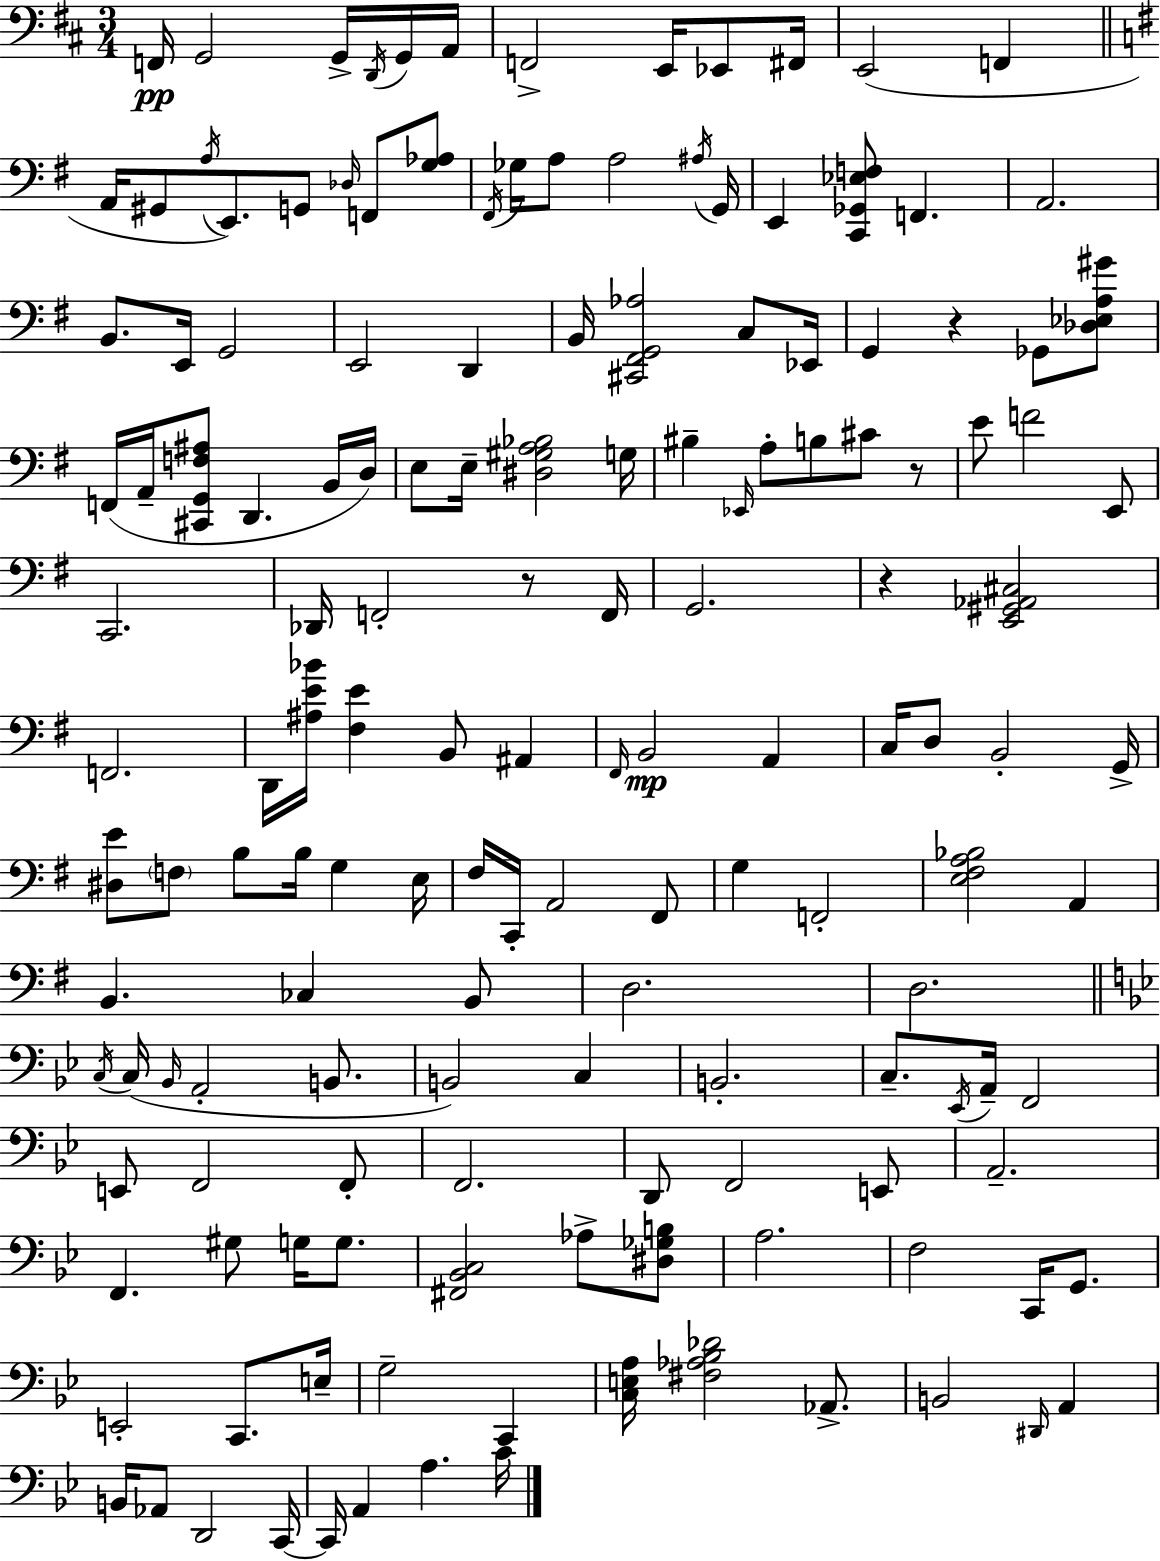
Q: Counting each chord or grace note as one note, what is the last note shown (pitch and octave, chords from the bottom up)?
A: C4